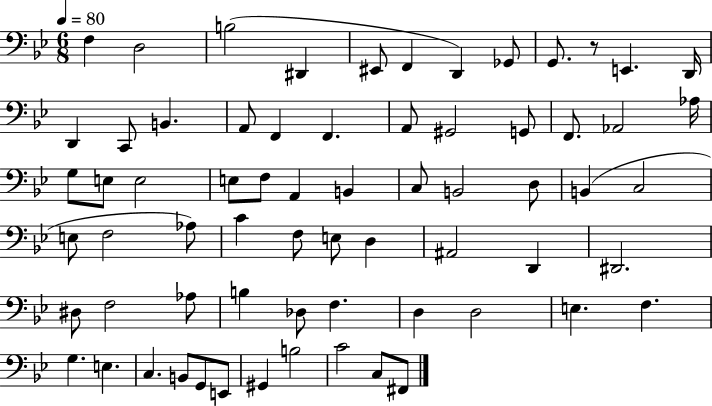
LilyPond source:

{
  \clef bass
  \numericTimeSignature
  \time 6/8
  \key bes \major
  \tempo 4 = 80
  f4 d2 | b2( dis,4 | eis,8 f,4 d,4) ges,8 | g,8. r8 e,4. d,16 | \break d,4 c,8 b,4. | a,8 f,4 f,4. | a,8 gis,2 g,8 | f,8. aes,2 aes16 | \break g8 e8 e2 | e8 f8 a,4 b,4 | c8 b,2 d8 | b,4( c2 | \break e8 f2 aes8) | c'4 f8 e8 d4 | ais,2 d,4 | dis,2. | \break dis8 f2 aes8 | b4 des8 f4. | d4 d2 | e4. f4. | \break g4. e4. | c4. b,8 g,8 e,8 | gis,4 b2 | c'2 c8 fis,8 | \break \bar "|."
}